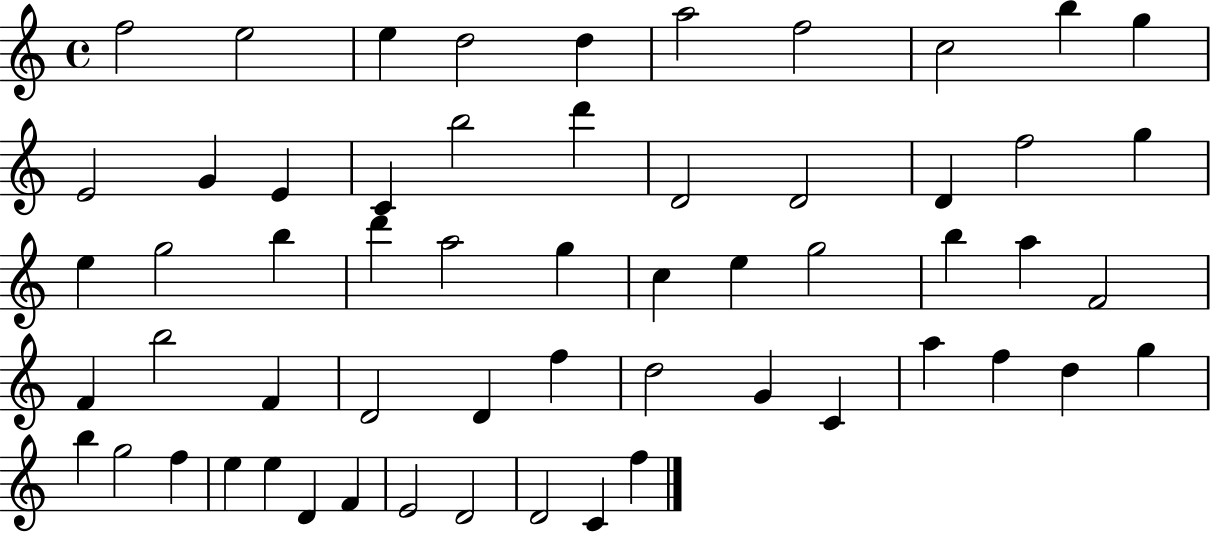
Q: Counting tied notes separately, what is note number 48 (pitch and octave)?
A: G5